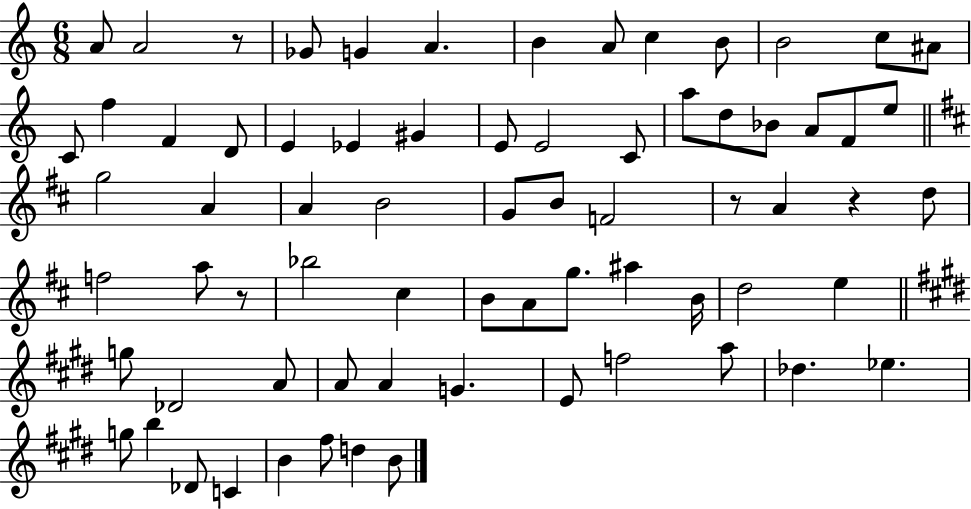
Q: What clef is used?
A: treble